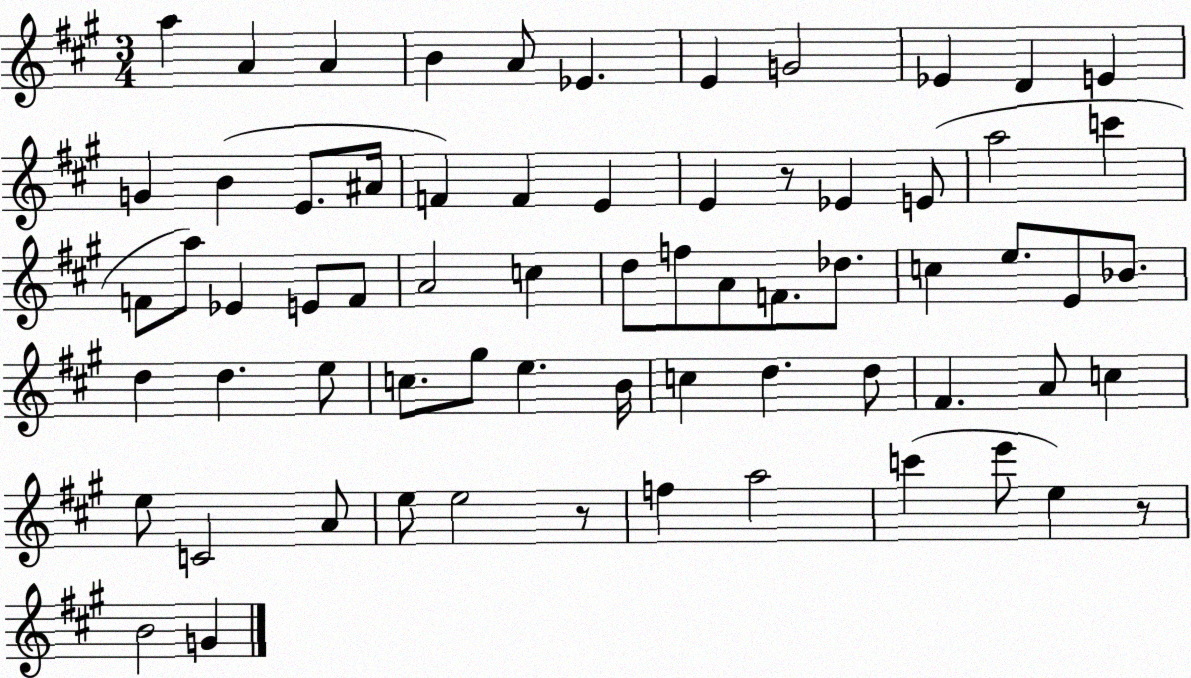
X:1
T:
M:3/4
L:1/8
K:A
a2 A2 A2 | B2 A _E3 | E2 =G4 | _E2 D2 =E2 |
=G2 (B2 E3/2 ^A/2 | =F2) =F2 E2 | E2 z _E2 (=E | a4 =c'2 |
=F a) _E2 =E =F | A4 =c2 | d =f A =F3/2 _d3/2 | =c2 e3/2 E _B3/2 |
d2 d3 e | =c3/2 g e3 B/2 | =c2 d3 d | F3 A =c2 |
e =C4 A | e e4 z | =f2 a4 | (=c'2 e' e2) z |
B4 =G2 |]